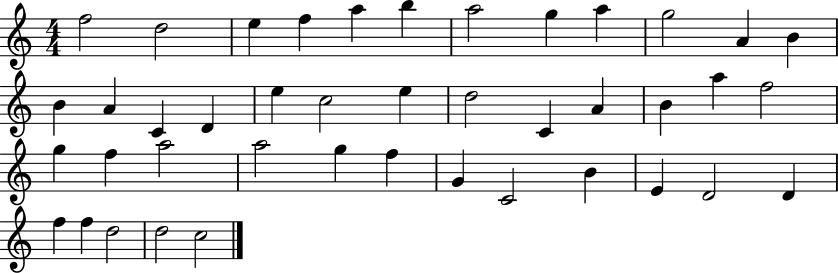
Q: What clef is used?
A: treble